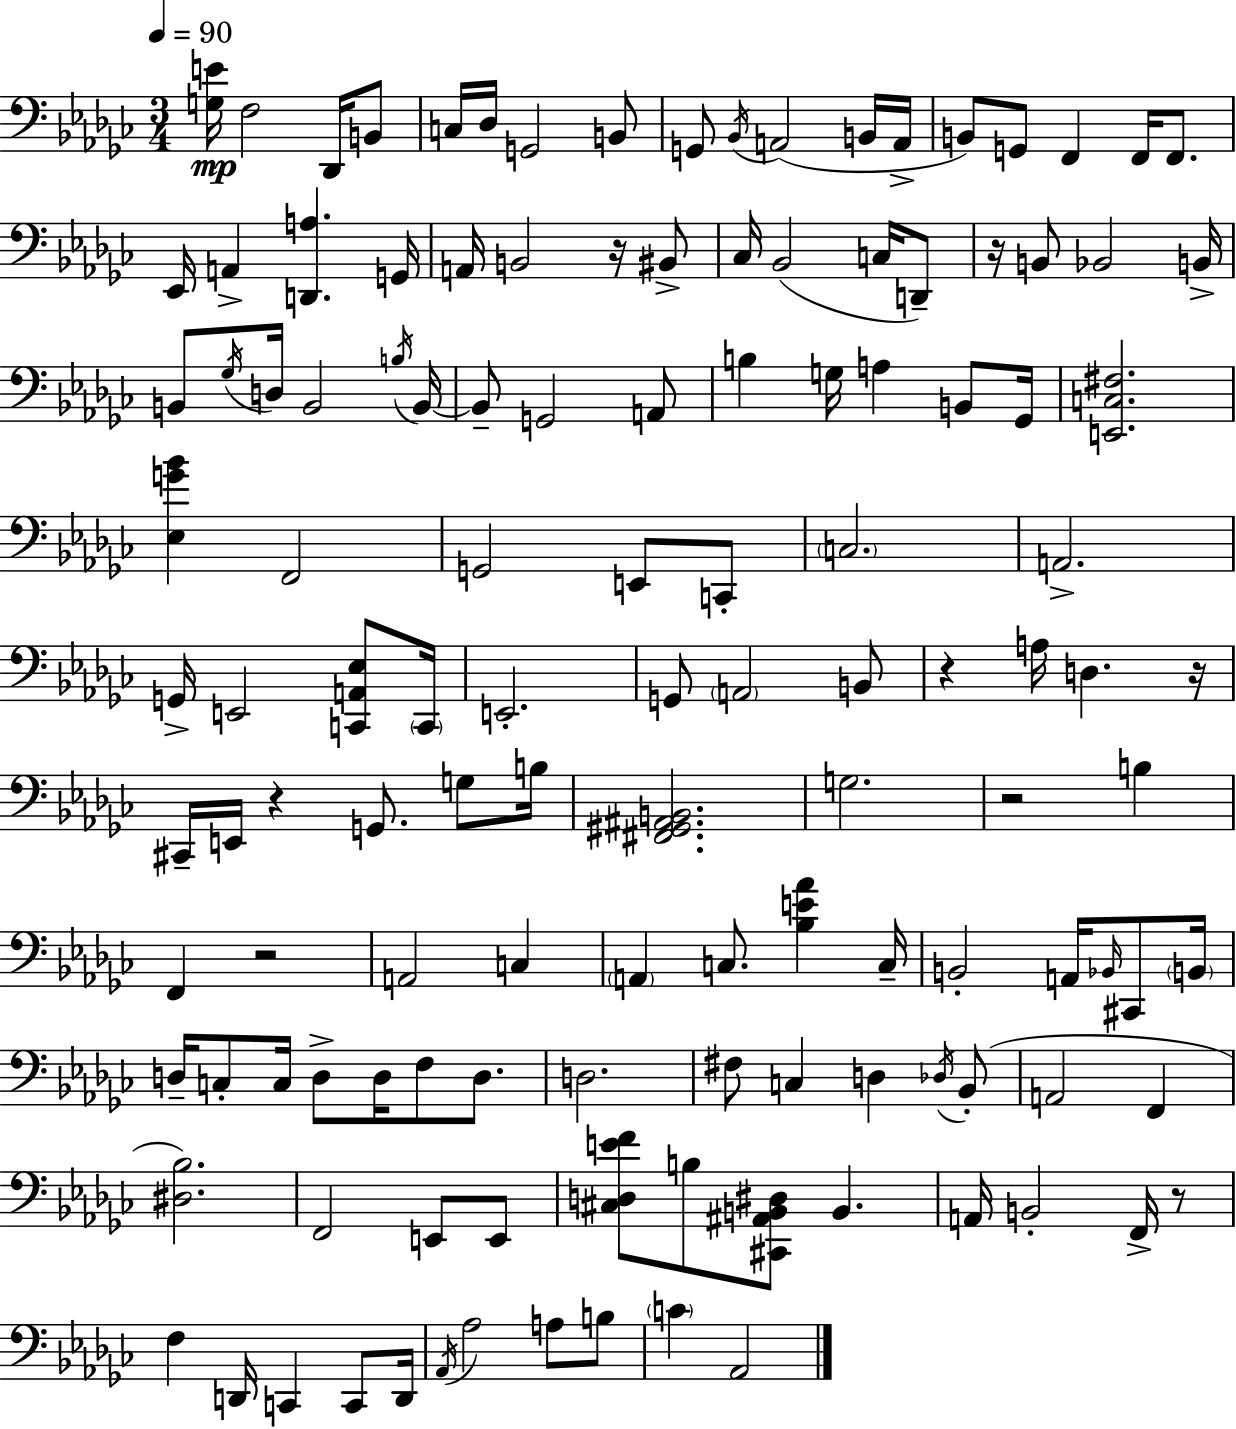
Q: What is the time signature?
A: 3/4